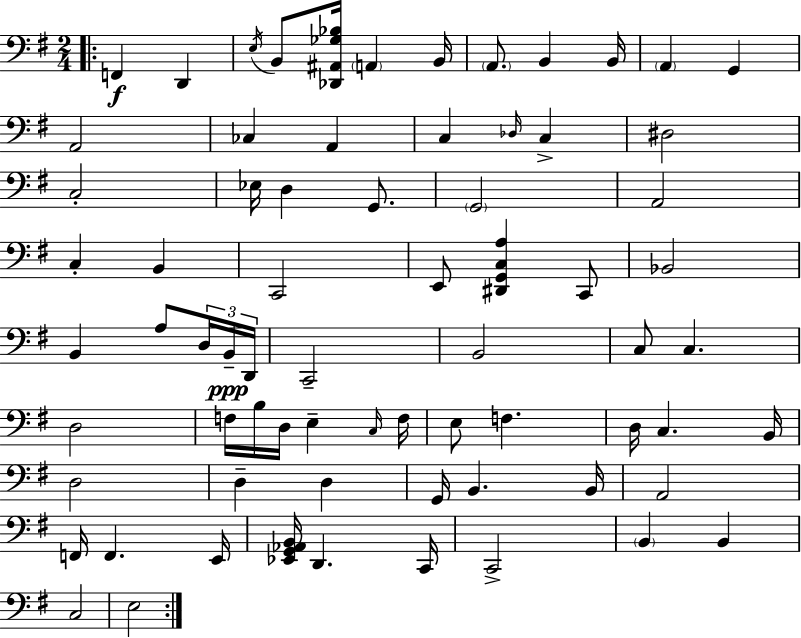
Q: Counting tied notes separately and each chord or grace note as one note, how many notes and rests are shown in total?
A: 71